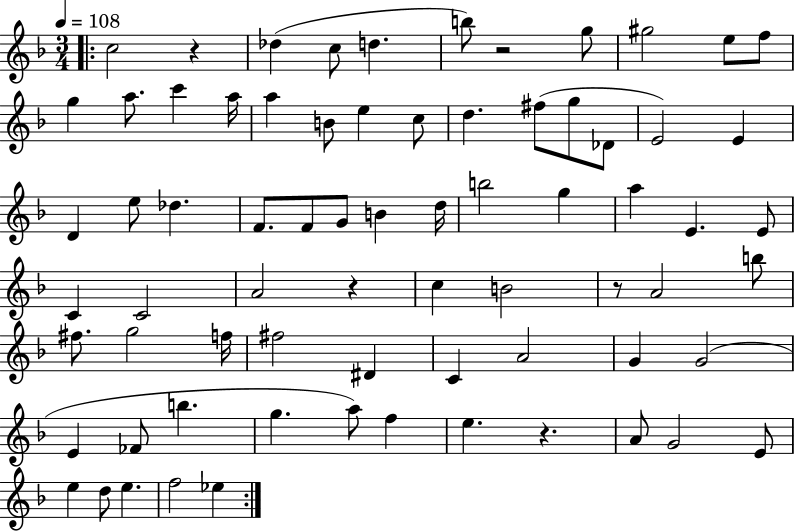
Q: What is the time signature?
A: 3/4